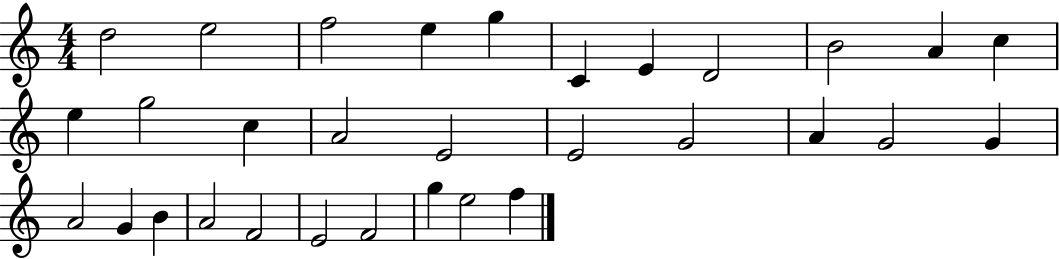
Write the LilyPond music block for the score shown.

{
  \clef treble
  \numericTimeSignature
  \time 4/4
  \key c \major
  d''2 e''2 | f''2 e''4 g''4 | c'4 e'4 d'2 | b'2 a'4 c''4 | \break e''4 g''2 c''4 | a'2 e'2 | e'2 g'2 | a'4 g'2 g'4 | \break a'2 g'4 b'4 | a'2 f'2 | e'2 f'2 | g''4 e''2 f''4 | \break \bar "|."
}